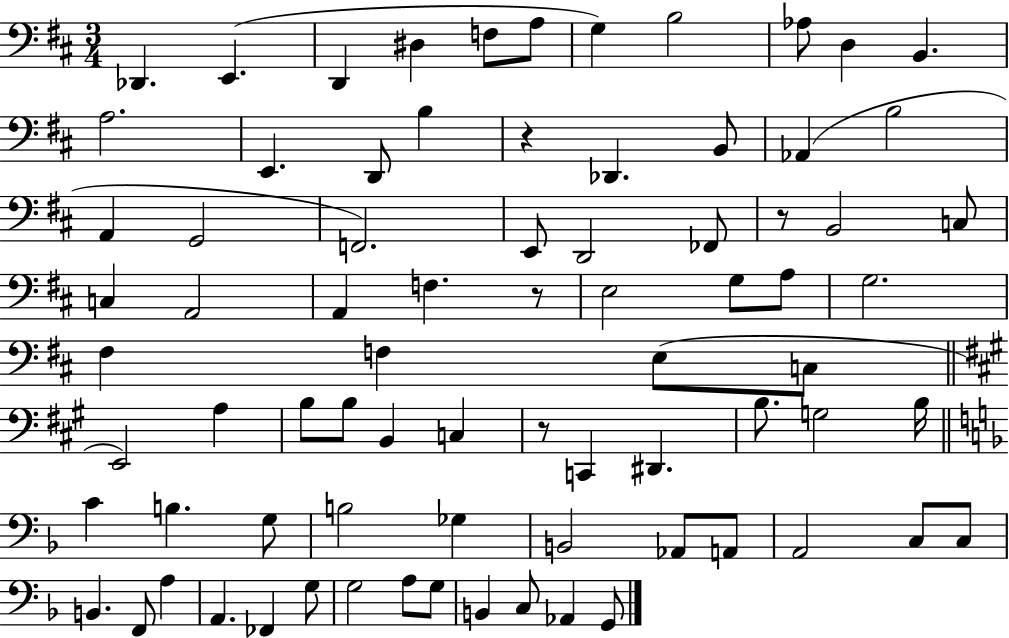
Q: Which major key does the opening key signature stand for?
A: D major